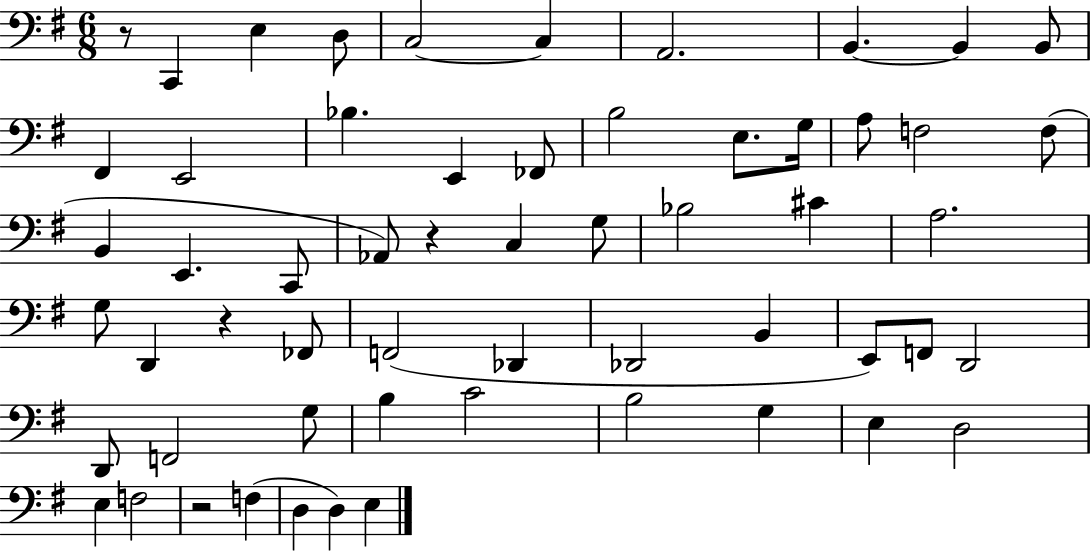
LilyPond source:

{
  \clef bass
  \numericTimeSignature
  \time 6/8
  \key g \major
  r8 c,4 e4 d8 | c2~ c4 | a,2. | b,4.~ b,4 b,8 | \break fis,4 e,2 | bes4. e,4 fes,8 | b2 e8. g16 | a8 f2 f8( | \break b,4 e,4. c,8 | aes,8) r4 c4 g8 | bes2 cis'4 | a2. | \break g8 d,4 r4 fes,8 | f,2( des,4 | des,2 b,4 | e,8) f,8 d,2 | \break d,8 f,2 g8 | b4 c'2 | b2 g4 | e4 d2 | \break e4 f2 | r2 f4( | d4 d4) e4 | \bar "|."
}